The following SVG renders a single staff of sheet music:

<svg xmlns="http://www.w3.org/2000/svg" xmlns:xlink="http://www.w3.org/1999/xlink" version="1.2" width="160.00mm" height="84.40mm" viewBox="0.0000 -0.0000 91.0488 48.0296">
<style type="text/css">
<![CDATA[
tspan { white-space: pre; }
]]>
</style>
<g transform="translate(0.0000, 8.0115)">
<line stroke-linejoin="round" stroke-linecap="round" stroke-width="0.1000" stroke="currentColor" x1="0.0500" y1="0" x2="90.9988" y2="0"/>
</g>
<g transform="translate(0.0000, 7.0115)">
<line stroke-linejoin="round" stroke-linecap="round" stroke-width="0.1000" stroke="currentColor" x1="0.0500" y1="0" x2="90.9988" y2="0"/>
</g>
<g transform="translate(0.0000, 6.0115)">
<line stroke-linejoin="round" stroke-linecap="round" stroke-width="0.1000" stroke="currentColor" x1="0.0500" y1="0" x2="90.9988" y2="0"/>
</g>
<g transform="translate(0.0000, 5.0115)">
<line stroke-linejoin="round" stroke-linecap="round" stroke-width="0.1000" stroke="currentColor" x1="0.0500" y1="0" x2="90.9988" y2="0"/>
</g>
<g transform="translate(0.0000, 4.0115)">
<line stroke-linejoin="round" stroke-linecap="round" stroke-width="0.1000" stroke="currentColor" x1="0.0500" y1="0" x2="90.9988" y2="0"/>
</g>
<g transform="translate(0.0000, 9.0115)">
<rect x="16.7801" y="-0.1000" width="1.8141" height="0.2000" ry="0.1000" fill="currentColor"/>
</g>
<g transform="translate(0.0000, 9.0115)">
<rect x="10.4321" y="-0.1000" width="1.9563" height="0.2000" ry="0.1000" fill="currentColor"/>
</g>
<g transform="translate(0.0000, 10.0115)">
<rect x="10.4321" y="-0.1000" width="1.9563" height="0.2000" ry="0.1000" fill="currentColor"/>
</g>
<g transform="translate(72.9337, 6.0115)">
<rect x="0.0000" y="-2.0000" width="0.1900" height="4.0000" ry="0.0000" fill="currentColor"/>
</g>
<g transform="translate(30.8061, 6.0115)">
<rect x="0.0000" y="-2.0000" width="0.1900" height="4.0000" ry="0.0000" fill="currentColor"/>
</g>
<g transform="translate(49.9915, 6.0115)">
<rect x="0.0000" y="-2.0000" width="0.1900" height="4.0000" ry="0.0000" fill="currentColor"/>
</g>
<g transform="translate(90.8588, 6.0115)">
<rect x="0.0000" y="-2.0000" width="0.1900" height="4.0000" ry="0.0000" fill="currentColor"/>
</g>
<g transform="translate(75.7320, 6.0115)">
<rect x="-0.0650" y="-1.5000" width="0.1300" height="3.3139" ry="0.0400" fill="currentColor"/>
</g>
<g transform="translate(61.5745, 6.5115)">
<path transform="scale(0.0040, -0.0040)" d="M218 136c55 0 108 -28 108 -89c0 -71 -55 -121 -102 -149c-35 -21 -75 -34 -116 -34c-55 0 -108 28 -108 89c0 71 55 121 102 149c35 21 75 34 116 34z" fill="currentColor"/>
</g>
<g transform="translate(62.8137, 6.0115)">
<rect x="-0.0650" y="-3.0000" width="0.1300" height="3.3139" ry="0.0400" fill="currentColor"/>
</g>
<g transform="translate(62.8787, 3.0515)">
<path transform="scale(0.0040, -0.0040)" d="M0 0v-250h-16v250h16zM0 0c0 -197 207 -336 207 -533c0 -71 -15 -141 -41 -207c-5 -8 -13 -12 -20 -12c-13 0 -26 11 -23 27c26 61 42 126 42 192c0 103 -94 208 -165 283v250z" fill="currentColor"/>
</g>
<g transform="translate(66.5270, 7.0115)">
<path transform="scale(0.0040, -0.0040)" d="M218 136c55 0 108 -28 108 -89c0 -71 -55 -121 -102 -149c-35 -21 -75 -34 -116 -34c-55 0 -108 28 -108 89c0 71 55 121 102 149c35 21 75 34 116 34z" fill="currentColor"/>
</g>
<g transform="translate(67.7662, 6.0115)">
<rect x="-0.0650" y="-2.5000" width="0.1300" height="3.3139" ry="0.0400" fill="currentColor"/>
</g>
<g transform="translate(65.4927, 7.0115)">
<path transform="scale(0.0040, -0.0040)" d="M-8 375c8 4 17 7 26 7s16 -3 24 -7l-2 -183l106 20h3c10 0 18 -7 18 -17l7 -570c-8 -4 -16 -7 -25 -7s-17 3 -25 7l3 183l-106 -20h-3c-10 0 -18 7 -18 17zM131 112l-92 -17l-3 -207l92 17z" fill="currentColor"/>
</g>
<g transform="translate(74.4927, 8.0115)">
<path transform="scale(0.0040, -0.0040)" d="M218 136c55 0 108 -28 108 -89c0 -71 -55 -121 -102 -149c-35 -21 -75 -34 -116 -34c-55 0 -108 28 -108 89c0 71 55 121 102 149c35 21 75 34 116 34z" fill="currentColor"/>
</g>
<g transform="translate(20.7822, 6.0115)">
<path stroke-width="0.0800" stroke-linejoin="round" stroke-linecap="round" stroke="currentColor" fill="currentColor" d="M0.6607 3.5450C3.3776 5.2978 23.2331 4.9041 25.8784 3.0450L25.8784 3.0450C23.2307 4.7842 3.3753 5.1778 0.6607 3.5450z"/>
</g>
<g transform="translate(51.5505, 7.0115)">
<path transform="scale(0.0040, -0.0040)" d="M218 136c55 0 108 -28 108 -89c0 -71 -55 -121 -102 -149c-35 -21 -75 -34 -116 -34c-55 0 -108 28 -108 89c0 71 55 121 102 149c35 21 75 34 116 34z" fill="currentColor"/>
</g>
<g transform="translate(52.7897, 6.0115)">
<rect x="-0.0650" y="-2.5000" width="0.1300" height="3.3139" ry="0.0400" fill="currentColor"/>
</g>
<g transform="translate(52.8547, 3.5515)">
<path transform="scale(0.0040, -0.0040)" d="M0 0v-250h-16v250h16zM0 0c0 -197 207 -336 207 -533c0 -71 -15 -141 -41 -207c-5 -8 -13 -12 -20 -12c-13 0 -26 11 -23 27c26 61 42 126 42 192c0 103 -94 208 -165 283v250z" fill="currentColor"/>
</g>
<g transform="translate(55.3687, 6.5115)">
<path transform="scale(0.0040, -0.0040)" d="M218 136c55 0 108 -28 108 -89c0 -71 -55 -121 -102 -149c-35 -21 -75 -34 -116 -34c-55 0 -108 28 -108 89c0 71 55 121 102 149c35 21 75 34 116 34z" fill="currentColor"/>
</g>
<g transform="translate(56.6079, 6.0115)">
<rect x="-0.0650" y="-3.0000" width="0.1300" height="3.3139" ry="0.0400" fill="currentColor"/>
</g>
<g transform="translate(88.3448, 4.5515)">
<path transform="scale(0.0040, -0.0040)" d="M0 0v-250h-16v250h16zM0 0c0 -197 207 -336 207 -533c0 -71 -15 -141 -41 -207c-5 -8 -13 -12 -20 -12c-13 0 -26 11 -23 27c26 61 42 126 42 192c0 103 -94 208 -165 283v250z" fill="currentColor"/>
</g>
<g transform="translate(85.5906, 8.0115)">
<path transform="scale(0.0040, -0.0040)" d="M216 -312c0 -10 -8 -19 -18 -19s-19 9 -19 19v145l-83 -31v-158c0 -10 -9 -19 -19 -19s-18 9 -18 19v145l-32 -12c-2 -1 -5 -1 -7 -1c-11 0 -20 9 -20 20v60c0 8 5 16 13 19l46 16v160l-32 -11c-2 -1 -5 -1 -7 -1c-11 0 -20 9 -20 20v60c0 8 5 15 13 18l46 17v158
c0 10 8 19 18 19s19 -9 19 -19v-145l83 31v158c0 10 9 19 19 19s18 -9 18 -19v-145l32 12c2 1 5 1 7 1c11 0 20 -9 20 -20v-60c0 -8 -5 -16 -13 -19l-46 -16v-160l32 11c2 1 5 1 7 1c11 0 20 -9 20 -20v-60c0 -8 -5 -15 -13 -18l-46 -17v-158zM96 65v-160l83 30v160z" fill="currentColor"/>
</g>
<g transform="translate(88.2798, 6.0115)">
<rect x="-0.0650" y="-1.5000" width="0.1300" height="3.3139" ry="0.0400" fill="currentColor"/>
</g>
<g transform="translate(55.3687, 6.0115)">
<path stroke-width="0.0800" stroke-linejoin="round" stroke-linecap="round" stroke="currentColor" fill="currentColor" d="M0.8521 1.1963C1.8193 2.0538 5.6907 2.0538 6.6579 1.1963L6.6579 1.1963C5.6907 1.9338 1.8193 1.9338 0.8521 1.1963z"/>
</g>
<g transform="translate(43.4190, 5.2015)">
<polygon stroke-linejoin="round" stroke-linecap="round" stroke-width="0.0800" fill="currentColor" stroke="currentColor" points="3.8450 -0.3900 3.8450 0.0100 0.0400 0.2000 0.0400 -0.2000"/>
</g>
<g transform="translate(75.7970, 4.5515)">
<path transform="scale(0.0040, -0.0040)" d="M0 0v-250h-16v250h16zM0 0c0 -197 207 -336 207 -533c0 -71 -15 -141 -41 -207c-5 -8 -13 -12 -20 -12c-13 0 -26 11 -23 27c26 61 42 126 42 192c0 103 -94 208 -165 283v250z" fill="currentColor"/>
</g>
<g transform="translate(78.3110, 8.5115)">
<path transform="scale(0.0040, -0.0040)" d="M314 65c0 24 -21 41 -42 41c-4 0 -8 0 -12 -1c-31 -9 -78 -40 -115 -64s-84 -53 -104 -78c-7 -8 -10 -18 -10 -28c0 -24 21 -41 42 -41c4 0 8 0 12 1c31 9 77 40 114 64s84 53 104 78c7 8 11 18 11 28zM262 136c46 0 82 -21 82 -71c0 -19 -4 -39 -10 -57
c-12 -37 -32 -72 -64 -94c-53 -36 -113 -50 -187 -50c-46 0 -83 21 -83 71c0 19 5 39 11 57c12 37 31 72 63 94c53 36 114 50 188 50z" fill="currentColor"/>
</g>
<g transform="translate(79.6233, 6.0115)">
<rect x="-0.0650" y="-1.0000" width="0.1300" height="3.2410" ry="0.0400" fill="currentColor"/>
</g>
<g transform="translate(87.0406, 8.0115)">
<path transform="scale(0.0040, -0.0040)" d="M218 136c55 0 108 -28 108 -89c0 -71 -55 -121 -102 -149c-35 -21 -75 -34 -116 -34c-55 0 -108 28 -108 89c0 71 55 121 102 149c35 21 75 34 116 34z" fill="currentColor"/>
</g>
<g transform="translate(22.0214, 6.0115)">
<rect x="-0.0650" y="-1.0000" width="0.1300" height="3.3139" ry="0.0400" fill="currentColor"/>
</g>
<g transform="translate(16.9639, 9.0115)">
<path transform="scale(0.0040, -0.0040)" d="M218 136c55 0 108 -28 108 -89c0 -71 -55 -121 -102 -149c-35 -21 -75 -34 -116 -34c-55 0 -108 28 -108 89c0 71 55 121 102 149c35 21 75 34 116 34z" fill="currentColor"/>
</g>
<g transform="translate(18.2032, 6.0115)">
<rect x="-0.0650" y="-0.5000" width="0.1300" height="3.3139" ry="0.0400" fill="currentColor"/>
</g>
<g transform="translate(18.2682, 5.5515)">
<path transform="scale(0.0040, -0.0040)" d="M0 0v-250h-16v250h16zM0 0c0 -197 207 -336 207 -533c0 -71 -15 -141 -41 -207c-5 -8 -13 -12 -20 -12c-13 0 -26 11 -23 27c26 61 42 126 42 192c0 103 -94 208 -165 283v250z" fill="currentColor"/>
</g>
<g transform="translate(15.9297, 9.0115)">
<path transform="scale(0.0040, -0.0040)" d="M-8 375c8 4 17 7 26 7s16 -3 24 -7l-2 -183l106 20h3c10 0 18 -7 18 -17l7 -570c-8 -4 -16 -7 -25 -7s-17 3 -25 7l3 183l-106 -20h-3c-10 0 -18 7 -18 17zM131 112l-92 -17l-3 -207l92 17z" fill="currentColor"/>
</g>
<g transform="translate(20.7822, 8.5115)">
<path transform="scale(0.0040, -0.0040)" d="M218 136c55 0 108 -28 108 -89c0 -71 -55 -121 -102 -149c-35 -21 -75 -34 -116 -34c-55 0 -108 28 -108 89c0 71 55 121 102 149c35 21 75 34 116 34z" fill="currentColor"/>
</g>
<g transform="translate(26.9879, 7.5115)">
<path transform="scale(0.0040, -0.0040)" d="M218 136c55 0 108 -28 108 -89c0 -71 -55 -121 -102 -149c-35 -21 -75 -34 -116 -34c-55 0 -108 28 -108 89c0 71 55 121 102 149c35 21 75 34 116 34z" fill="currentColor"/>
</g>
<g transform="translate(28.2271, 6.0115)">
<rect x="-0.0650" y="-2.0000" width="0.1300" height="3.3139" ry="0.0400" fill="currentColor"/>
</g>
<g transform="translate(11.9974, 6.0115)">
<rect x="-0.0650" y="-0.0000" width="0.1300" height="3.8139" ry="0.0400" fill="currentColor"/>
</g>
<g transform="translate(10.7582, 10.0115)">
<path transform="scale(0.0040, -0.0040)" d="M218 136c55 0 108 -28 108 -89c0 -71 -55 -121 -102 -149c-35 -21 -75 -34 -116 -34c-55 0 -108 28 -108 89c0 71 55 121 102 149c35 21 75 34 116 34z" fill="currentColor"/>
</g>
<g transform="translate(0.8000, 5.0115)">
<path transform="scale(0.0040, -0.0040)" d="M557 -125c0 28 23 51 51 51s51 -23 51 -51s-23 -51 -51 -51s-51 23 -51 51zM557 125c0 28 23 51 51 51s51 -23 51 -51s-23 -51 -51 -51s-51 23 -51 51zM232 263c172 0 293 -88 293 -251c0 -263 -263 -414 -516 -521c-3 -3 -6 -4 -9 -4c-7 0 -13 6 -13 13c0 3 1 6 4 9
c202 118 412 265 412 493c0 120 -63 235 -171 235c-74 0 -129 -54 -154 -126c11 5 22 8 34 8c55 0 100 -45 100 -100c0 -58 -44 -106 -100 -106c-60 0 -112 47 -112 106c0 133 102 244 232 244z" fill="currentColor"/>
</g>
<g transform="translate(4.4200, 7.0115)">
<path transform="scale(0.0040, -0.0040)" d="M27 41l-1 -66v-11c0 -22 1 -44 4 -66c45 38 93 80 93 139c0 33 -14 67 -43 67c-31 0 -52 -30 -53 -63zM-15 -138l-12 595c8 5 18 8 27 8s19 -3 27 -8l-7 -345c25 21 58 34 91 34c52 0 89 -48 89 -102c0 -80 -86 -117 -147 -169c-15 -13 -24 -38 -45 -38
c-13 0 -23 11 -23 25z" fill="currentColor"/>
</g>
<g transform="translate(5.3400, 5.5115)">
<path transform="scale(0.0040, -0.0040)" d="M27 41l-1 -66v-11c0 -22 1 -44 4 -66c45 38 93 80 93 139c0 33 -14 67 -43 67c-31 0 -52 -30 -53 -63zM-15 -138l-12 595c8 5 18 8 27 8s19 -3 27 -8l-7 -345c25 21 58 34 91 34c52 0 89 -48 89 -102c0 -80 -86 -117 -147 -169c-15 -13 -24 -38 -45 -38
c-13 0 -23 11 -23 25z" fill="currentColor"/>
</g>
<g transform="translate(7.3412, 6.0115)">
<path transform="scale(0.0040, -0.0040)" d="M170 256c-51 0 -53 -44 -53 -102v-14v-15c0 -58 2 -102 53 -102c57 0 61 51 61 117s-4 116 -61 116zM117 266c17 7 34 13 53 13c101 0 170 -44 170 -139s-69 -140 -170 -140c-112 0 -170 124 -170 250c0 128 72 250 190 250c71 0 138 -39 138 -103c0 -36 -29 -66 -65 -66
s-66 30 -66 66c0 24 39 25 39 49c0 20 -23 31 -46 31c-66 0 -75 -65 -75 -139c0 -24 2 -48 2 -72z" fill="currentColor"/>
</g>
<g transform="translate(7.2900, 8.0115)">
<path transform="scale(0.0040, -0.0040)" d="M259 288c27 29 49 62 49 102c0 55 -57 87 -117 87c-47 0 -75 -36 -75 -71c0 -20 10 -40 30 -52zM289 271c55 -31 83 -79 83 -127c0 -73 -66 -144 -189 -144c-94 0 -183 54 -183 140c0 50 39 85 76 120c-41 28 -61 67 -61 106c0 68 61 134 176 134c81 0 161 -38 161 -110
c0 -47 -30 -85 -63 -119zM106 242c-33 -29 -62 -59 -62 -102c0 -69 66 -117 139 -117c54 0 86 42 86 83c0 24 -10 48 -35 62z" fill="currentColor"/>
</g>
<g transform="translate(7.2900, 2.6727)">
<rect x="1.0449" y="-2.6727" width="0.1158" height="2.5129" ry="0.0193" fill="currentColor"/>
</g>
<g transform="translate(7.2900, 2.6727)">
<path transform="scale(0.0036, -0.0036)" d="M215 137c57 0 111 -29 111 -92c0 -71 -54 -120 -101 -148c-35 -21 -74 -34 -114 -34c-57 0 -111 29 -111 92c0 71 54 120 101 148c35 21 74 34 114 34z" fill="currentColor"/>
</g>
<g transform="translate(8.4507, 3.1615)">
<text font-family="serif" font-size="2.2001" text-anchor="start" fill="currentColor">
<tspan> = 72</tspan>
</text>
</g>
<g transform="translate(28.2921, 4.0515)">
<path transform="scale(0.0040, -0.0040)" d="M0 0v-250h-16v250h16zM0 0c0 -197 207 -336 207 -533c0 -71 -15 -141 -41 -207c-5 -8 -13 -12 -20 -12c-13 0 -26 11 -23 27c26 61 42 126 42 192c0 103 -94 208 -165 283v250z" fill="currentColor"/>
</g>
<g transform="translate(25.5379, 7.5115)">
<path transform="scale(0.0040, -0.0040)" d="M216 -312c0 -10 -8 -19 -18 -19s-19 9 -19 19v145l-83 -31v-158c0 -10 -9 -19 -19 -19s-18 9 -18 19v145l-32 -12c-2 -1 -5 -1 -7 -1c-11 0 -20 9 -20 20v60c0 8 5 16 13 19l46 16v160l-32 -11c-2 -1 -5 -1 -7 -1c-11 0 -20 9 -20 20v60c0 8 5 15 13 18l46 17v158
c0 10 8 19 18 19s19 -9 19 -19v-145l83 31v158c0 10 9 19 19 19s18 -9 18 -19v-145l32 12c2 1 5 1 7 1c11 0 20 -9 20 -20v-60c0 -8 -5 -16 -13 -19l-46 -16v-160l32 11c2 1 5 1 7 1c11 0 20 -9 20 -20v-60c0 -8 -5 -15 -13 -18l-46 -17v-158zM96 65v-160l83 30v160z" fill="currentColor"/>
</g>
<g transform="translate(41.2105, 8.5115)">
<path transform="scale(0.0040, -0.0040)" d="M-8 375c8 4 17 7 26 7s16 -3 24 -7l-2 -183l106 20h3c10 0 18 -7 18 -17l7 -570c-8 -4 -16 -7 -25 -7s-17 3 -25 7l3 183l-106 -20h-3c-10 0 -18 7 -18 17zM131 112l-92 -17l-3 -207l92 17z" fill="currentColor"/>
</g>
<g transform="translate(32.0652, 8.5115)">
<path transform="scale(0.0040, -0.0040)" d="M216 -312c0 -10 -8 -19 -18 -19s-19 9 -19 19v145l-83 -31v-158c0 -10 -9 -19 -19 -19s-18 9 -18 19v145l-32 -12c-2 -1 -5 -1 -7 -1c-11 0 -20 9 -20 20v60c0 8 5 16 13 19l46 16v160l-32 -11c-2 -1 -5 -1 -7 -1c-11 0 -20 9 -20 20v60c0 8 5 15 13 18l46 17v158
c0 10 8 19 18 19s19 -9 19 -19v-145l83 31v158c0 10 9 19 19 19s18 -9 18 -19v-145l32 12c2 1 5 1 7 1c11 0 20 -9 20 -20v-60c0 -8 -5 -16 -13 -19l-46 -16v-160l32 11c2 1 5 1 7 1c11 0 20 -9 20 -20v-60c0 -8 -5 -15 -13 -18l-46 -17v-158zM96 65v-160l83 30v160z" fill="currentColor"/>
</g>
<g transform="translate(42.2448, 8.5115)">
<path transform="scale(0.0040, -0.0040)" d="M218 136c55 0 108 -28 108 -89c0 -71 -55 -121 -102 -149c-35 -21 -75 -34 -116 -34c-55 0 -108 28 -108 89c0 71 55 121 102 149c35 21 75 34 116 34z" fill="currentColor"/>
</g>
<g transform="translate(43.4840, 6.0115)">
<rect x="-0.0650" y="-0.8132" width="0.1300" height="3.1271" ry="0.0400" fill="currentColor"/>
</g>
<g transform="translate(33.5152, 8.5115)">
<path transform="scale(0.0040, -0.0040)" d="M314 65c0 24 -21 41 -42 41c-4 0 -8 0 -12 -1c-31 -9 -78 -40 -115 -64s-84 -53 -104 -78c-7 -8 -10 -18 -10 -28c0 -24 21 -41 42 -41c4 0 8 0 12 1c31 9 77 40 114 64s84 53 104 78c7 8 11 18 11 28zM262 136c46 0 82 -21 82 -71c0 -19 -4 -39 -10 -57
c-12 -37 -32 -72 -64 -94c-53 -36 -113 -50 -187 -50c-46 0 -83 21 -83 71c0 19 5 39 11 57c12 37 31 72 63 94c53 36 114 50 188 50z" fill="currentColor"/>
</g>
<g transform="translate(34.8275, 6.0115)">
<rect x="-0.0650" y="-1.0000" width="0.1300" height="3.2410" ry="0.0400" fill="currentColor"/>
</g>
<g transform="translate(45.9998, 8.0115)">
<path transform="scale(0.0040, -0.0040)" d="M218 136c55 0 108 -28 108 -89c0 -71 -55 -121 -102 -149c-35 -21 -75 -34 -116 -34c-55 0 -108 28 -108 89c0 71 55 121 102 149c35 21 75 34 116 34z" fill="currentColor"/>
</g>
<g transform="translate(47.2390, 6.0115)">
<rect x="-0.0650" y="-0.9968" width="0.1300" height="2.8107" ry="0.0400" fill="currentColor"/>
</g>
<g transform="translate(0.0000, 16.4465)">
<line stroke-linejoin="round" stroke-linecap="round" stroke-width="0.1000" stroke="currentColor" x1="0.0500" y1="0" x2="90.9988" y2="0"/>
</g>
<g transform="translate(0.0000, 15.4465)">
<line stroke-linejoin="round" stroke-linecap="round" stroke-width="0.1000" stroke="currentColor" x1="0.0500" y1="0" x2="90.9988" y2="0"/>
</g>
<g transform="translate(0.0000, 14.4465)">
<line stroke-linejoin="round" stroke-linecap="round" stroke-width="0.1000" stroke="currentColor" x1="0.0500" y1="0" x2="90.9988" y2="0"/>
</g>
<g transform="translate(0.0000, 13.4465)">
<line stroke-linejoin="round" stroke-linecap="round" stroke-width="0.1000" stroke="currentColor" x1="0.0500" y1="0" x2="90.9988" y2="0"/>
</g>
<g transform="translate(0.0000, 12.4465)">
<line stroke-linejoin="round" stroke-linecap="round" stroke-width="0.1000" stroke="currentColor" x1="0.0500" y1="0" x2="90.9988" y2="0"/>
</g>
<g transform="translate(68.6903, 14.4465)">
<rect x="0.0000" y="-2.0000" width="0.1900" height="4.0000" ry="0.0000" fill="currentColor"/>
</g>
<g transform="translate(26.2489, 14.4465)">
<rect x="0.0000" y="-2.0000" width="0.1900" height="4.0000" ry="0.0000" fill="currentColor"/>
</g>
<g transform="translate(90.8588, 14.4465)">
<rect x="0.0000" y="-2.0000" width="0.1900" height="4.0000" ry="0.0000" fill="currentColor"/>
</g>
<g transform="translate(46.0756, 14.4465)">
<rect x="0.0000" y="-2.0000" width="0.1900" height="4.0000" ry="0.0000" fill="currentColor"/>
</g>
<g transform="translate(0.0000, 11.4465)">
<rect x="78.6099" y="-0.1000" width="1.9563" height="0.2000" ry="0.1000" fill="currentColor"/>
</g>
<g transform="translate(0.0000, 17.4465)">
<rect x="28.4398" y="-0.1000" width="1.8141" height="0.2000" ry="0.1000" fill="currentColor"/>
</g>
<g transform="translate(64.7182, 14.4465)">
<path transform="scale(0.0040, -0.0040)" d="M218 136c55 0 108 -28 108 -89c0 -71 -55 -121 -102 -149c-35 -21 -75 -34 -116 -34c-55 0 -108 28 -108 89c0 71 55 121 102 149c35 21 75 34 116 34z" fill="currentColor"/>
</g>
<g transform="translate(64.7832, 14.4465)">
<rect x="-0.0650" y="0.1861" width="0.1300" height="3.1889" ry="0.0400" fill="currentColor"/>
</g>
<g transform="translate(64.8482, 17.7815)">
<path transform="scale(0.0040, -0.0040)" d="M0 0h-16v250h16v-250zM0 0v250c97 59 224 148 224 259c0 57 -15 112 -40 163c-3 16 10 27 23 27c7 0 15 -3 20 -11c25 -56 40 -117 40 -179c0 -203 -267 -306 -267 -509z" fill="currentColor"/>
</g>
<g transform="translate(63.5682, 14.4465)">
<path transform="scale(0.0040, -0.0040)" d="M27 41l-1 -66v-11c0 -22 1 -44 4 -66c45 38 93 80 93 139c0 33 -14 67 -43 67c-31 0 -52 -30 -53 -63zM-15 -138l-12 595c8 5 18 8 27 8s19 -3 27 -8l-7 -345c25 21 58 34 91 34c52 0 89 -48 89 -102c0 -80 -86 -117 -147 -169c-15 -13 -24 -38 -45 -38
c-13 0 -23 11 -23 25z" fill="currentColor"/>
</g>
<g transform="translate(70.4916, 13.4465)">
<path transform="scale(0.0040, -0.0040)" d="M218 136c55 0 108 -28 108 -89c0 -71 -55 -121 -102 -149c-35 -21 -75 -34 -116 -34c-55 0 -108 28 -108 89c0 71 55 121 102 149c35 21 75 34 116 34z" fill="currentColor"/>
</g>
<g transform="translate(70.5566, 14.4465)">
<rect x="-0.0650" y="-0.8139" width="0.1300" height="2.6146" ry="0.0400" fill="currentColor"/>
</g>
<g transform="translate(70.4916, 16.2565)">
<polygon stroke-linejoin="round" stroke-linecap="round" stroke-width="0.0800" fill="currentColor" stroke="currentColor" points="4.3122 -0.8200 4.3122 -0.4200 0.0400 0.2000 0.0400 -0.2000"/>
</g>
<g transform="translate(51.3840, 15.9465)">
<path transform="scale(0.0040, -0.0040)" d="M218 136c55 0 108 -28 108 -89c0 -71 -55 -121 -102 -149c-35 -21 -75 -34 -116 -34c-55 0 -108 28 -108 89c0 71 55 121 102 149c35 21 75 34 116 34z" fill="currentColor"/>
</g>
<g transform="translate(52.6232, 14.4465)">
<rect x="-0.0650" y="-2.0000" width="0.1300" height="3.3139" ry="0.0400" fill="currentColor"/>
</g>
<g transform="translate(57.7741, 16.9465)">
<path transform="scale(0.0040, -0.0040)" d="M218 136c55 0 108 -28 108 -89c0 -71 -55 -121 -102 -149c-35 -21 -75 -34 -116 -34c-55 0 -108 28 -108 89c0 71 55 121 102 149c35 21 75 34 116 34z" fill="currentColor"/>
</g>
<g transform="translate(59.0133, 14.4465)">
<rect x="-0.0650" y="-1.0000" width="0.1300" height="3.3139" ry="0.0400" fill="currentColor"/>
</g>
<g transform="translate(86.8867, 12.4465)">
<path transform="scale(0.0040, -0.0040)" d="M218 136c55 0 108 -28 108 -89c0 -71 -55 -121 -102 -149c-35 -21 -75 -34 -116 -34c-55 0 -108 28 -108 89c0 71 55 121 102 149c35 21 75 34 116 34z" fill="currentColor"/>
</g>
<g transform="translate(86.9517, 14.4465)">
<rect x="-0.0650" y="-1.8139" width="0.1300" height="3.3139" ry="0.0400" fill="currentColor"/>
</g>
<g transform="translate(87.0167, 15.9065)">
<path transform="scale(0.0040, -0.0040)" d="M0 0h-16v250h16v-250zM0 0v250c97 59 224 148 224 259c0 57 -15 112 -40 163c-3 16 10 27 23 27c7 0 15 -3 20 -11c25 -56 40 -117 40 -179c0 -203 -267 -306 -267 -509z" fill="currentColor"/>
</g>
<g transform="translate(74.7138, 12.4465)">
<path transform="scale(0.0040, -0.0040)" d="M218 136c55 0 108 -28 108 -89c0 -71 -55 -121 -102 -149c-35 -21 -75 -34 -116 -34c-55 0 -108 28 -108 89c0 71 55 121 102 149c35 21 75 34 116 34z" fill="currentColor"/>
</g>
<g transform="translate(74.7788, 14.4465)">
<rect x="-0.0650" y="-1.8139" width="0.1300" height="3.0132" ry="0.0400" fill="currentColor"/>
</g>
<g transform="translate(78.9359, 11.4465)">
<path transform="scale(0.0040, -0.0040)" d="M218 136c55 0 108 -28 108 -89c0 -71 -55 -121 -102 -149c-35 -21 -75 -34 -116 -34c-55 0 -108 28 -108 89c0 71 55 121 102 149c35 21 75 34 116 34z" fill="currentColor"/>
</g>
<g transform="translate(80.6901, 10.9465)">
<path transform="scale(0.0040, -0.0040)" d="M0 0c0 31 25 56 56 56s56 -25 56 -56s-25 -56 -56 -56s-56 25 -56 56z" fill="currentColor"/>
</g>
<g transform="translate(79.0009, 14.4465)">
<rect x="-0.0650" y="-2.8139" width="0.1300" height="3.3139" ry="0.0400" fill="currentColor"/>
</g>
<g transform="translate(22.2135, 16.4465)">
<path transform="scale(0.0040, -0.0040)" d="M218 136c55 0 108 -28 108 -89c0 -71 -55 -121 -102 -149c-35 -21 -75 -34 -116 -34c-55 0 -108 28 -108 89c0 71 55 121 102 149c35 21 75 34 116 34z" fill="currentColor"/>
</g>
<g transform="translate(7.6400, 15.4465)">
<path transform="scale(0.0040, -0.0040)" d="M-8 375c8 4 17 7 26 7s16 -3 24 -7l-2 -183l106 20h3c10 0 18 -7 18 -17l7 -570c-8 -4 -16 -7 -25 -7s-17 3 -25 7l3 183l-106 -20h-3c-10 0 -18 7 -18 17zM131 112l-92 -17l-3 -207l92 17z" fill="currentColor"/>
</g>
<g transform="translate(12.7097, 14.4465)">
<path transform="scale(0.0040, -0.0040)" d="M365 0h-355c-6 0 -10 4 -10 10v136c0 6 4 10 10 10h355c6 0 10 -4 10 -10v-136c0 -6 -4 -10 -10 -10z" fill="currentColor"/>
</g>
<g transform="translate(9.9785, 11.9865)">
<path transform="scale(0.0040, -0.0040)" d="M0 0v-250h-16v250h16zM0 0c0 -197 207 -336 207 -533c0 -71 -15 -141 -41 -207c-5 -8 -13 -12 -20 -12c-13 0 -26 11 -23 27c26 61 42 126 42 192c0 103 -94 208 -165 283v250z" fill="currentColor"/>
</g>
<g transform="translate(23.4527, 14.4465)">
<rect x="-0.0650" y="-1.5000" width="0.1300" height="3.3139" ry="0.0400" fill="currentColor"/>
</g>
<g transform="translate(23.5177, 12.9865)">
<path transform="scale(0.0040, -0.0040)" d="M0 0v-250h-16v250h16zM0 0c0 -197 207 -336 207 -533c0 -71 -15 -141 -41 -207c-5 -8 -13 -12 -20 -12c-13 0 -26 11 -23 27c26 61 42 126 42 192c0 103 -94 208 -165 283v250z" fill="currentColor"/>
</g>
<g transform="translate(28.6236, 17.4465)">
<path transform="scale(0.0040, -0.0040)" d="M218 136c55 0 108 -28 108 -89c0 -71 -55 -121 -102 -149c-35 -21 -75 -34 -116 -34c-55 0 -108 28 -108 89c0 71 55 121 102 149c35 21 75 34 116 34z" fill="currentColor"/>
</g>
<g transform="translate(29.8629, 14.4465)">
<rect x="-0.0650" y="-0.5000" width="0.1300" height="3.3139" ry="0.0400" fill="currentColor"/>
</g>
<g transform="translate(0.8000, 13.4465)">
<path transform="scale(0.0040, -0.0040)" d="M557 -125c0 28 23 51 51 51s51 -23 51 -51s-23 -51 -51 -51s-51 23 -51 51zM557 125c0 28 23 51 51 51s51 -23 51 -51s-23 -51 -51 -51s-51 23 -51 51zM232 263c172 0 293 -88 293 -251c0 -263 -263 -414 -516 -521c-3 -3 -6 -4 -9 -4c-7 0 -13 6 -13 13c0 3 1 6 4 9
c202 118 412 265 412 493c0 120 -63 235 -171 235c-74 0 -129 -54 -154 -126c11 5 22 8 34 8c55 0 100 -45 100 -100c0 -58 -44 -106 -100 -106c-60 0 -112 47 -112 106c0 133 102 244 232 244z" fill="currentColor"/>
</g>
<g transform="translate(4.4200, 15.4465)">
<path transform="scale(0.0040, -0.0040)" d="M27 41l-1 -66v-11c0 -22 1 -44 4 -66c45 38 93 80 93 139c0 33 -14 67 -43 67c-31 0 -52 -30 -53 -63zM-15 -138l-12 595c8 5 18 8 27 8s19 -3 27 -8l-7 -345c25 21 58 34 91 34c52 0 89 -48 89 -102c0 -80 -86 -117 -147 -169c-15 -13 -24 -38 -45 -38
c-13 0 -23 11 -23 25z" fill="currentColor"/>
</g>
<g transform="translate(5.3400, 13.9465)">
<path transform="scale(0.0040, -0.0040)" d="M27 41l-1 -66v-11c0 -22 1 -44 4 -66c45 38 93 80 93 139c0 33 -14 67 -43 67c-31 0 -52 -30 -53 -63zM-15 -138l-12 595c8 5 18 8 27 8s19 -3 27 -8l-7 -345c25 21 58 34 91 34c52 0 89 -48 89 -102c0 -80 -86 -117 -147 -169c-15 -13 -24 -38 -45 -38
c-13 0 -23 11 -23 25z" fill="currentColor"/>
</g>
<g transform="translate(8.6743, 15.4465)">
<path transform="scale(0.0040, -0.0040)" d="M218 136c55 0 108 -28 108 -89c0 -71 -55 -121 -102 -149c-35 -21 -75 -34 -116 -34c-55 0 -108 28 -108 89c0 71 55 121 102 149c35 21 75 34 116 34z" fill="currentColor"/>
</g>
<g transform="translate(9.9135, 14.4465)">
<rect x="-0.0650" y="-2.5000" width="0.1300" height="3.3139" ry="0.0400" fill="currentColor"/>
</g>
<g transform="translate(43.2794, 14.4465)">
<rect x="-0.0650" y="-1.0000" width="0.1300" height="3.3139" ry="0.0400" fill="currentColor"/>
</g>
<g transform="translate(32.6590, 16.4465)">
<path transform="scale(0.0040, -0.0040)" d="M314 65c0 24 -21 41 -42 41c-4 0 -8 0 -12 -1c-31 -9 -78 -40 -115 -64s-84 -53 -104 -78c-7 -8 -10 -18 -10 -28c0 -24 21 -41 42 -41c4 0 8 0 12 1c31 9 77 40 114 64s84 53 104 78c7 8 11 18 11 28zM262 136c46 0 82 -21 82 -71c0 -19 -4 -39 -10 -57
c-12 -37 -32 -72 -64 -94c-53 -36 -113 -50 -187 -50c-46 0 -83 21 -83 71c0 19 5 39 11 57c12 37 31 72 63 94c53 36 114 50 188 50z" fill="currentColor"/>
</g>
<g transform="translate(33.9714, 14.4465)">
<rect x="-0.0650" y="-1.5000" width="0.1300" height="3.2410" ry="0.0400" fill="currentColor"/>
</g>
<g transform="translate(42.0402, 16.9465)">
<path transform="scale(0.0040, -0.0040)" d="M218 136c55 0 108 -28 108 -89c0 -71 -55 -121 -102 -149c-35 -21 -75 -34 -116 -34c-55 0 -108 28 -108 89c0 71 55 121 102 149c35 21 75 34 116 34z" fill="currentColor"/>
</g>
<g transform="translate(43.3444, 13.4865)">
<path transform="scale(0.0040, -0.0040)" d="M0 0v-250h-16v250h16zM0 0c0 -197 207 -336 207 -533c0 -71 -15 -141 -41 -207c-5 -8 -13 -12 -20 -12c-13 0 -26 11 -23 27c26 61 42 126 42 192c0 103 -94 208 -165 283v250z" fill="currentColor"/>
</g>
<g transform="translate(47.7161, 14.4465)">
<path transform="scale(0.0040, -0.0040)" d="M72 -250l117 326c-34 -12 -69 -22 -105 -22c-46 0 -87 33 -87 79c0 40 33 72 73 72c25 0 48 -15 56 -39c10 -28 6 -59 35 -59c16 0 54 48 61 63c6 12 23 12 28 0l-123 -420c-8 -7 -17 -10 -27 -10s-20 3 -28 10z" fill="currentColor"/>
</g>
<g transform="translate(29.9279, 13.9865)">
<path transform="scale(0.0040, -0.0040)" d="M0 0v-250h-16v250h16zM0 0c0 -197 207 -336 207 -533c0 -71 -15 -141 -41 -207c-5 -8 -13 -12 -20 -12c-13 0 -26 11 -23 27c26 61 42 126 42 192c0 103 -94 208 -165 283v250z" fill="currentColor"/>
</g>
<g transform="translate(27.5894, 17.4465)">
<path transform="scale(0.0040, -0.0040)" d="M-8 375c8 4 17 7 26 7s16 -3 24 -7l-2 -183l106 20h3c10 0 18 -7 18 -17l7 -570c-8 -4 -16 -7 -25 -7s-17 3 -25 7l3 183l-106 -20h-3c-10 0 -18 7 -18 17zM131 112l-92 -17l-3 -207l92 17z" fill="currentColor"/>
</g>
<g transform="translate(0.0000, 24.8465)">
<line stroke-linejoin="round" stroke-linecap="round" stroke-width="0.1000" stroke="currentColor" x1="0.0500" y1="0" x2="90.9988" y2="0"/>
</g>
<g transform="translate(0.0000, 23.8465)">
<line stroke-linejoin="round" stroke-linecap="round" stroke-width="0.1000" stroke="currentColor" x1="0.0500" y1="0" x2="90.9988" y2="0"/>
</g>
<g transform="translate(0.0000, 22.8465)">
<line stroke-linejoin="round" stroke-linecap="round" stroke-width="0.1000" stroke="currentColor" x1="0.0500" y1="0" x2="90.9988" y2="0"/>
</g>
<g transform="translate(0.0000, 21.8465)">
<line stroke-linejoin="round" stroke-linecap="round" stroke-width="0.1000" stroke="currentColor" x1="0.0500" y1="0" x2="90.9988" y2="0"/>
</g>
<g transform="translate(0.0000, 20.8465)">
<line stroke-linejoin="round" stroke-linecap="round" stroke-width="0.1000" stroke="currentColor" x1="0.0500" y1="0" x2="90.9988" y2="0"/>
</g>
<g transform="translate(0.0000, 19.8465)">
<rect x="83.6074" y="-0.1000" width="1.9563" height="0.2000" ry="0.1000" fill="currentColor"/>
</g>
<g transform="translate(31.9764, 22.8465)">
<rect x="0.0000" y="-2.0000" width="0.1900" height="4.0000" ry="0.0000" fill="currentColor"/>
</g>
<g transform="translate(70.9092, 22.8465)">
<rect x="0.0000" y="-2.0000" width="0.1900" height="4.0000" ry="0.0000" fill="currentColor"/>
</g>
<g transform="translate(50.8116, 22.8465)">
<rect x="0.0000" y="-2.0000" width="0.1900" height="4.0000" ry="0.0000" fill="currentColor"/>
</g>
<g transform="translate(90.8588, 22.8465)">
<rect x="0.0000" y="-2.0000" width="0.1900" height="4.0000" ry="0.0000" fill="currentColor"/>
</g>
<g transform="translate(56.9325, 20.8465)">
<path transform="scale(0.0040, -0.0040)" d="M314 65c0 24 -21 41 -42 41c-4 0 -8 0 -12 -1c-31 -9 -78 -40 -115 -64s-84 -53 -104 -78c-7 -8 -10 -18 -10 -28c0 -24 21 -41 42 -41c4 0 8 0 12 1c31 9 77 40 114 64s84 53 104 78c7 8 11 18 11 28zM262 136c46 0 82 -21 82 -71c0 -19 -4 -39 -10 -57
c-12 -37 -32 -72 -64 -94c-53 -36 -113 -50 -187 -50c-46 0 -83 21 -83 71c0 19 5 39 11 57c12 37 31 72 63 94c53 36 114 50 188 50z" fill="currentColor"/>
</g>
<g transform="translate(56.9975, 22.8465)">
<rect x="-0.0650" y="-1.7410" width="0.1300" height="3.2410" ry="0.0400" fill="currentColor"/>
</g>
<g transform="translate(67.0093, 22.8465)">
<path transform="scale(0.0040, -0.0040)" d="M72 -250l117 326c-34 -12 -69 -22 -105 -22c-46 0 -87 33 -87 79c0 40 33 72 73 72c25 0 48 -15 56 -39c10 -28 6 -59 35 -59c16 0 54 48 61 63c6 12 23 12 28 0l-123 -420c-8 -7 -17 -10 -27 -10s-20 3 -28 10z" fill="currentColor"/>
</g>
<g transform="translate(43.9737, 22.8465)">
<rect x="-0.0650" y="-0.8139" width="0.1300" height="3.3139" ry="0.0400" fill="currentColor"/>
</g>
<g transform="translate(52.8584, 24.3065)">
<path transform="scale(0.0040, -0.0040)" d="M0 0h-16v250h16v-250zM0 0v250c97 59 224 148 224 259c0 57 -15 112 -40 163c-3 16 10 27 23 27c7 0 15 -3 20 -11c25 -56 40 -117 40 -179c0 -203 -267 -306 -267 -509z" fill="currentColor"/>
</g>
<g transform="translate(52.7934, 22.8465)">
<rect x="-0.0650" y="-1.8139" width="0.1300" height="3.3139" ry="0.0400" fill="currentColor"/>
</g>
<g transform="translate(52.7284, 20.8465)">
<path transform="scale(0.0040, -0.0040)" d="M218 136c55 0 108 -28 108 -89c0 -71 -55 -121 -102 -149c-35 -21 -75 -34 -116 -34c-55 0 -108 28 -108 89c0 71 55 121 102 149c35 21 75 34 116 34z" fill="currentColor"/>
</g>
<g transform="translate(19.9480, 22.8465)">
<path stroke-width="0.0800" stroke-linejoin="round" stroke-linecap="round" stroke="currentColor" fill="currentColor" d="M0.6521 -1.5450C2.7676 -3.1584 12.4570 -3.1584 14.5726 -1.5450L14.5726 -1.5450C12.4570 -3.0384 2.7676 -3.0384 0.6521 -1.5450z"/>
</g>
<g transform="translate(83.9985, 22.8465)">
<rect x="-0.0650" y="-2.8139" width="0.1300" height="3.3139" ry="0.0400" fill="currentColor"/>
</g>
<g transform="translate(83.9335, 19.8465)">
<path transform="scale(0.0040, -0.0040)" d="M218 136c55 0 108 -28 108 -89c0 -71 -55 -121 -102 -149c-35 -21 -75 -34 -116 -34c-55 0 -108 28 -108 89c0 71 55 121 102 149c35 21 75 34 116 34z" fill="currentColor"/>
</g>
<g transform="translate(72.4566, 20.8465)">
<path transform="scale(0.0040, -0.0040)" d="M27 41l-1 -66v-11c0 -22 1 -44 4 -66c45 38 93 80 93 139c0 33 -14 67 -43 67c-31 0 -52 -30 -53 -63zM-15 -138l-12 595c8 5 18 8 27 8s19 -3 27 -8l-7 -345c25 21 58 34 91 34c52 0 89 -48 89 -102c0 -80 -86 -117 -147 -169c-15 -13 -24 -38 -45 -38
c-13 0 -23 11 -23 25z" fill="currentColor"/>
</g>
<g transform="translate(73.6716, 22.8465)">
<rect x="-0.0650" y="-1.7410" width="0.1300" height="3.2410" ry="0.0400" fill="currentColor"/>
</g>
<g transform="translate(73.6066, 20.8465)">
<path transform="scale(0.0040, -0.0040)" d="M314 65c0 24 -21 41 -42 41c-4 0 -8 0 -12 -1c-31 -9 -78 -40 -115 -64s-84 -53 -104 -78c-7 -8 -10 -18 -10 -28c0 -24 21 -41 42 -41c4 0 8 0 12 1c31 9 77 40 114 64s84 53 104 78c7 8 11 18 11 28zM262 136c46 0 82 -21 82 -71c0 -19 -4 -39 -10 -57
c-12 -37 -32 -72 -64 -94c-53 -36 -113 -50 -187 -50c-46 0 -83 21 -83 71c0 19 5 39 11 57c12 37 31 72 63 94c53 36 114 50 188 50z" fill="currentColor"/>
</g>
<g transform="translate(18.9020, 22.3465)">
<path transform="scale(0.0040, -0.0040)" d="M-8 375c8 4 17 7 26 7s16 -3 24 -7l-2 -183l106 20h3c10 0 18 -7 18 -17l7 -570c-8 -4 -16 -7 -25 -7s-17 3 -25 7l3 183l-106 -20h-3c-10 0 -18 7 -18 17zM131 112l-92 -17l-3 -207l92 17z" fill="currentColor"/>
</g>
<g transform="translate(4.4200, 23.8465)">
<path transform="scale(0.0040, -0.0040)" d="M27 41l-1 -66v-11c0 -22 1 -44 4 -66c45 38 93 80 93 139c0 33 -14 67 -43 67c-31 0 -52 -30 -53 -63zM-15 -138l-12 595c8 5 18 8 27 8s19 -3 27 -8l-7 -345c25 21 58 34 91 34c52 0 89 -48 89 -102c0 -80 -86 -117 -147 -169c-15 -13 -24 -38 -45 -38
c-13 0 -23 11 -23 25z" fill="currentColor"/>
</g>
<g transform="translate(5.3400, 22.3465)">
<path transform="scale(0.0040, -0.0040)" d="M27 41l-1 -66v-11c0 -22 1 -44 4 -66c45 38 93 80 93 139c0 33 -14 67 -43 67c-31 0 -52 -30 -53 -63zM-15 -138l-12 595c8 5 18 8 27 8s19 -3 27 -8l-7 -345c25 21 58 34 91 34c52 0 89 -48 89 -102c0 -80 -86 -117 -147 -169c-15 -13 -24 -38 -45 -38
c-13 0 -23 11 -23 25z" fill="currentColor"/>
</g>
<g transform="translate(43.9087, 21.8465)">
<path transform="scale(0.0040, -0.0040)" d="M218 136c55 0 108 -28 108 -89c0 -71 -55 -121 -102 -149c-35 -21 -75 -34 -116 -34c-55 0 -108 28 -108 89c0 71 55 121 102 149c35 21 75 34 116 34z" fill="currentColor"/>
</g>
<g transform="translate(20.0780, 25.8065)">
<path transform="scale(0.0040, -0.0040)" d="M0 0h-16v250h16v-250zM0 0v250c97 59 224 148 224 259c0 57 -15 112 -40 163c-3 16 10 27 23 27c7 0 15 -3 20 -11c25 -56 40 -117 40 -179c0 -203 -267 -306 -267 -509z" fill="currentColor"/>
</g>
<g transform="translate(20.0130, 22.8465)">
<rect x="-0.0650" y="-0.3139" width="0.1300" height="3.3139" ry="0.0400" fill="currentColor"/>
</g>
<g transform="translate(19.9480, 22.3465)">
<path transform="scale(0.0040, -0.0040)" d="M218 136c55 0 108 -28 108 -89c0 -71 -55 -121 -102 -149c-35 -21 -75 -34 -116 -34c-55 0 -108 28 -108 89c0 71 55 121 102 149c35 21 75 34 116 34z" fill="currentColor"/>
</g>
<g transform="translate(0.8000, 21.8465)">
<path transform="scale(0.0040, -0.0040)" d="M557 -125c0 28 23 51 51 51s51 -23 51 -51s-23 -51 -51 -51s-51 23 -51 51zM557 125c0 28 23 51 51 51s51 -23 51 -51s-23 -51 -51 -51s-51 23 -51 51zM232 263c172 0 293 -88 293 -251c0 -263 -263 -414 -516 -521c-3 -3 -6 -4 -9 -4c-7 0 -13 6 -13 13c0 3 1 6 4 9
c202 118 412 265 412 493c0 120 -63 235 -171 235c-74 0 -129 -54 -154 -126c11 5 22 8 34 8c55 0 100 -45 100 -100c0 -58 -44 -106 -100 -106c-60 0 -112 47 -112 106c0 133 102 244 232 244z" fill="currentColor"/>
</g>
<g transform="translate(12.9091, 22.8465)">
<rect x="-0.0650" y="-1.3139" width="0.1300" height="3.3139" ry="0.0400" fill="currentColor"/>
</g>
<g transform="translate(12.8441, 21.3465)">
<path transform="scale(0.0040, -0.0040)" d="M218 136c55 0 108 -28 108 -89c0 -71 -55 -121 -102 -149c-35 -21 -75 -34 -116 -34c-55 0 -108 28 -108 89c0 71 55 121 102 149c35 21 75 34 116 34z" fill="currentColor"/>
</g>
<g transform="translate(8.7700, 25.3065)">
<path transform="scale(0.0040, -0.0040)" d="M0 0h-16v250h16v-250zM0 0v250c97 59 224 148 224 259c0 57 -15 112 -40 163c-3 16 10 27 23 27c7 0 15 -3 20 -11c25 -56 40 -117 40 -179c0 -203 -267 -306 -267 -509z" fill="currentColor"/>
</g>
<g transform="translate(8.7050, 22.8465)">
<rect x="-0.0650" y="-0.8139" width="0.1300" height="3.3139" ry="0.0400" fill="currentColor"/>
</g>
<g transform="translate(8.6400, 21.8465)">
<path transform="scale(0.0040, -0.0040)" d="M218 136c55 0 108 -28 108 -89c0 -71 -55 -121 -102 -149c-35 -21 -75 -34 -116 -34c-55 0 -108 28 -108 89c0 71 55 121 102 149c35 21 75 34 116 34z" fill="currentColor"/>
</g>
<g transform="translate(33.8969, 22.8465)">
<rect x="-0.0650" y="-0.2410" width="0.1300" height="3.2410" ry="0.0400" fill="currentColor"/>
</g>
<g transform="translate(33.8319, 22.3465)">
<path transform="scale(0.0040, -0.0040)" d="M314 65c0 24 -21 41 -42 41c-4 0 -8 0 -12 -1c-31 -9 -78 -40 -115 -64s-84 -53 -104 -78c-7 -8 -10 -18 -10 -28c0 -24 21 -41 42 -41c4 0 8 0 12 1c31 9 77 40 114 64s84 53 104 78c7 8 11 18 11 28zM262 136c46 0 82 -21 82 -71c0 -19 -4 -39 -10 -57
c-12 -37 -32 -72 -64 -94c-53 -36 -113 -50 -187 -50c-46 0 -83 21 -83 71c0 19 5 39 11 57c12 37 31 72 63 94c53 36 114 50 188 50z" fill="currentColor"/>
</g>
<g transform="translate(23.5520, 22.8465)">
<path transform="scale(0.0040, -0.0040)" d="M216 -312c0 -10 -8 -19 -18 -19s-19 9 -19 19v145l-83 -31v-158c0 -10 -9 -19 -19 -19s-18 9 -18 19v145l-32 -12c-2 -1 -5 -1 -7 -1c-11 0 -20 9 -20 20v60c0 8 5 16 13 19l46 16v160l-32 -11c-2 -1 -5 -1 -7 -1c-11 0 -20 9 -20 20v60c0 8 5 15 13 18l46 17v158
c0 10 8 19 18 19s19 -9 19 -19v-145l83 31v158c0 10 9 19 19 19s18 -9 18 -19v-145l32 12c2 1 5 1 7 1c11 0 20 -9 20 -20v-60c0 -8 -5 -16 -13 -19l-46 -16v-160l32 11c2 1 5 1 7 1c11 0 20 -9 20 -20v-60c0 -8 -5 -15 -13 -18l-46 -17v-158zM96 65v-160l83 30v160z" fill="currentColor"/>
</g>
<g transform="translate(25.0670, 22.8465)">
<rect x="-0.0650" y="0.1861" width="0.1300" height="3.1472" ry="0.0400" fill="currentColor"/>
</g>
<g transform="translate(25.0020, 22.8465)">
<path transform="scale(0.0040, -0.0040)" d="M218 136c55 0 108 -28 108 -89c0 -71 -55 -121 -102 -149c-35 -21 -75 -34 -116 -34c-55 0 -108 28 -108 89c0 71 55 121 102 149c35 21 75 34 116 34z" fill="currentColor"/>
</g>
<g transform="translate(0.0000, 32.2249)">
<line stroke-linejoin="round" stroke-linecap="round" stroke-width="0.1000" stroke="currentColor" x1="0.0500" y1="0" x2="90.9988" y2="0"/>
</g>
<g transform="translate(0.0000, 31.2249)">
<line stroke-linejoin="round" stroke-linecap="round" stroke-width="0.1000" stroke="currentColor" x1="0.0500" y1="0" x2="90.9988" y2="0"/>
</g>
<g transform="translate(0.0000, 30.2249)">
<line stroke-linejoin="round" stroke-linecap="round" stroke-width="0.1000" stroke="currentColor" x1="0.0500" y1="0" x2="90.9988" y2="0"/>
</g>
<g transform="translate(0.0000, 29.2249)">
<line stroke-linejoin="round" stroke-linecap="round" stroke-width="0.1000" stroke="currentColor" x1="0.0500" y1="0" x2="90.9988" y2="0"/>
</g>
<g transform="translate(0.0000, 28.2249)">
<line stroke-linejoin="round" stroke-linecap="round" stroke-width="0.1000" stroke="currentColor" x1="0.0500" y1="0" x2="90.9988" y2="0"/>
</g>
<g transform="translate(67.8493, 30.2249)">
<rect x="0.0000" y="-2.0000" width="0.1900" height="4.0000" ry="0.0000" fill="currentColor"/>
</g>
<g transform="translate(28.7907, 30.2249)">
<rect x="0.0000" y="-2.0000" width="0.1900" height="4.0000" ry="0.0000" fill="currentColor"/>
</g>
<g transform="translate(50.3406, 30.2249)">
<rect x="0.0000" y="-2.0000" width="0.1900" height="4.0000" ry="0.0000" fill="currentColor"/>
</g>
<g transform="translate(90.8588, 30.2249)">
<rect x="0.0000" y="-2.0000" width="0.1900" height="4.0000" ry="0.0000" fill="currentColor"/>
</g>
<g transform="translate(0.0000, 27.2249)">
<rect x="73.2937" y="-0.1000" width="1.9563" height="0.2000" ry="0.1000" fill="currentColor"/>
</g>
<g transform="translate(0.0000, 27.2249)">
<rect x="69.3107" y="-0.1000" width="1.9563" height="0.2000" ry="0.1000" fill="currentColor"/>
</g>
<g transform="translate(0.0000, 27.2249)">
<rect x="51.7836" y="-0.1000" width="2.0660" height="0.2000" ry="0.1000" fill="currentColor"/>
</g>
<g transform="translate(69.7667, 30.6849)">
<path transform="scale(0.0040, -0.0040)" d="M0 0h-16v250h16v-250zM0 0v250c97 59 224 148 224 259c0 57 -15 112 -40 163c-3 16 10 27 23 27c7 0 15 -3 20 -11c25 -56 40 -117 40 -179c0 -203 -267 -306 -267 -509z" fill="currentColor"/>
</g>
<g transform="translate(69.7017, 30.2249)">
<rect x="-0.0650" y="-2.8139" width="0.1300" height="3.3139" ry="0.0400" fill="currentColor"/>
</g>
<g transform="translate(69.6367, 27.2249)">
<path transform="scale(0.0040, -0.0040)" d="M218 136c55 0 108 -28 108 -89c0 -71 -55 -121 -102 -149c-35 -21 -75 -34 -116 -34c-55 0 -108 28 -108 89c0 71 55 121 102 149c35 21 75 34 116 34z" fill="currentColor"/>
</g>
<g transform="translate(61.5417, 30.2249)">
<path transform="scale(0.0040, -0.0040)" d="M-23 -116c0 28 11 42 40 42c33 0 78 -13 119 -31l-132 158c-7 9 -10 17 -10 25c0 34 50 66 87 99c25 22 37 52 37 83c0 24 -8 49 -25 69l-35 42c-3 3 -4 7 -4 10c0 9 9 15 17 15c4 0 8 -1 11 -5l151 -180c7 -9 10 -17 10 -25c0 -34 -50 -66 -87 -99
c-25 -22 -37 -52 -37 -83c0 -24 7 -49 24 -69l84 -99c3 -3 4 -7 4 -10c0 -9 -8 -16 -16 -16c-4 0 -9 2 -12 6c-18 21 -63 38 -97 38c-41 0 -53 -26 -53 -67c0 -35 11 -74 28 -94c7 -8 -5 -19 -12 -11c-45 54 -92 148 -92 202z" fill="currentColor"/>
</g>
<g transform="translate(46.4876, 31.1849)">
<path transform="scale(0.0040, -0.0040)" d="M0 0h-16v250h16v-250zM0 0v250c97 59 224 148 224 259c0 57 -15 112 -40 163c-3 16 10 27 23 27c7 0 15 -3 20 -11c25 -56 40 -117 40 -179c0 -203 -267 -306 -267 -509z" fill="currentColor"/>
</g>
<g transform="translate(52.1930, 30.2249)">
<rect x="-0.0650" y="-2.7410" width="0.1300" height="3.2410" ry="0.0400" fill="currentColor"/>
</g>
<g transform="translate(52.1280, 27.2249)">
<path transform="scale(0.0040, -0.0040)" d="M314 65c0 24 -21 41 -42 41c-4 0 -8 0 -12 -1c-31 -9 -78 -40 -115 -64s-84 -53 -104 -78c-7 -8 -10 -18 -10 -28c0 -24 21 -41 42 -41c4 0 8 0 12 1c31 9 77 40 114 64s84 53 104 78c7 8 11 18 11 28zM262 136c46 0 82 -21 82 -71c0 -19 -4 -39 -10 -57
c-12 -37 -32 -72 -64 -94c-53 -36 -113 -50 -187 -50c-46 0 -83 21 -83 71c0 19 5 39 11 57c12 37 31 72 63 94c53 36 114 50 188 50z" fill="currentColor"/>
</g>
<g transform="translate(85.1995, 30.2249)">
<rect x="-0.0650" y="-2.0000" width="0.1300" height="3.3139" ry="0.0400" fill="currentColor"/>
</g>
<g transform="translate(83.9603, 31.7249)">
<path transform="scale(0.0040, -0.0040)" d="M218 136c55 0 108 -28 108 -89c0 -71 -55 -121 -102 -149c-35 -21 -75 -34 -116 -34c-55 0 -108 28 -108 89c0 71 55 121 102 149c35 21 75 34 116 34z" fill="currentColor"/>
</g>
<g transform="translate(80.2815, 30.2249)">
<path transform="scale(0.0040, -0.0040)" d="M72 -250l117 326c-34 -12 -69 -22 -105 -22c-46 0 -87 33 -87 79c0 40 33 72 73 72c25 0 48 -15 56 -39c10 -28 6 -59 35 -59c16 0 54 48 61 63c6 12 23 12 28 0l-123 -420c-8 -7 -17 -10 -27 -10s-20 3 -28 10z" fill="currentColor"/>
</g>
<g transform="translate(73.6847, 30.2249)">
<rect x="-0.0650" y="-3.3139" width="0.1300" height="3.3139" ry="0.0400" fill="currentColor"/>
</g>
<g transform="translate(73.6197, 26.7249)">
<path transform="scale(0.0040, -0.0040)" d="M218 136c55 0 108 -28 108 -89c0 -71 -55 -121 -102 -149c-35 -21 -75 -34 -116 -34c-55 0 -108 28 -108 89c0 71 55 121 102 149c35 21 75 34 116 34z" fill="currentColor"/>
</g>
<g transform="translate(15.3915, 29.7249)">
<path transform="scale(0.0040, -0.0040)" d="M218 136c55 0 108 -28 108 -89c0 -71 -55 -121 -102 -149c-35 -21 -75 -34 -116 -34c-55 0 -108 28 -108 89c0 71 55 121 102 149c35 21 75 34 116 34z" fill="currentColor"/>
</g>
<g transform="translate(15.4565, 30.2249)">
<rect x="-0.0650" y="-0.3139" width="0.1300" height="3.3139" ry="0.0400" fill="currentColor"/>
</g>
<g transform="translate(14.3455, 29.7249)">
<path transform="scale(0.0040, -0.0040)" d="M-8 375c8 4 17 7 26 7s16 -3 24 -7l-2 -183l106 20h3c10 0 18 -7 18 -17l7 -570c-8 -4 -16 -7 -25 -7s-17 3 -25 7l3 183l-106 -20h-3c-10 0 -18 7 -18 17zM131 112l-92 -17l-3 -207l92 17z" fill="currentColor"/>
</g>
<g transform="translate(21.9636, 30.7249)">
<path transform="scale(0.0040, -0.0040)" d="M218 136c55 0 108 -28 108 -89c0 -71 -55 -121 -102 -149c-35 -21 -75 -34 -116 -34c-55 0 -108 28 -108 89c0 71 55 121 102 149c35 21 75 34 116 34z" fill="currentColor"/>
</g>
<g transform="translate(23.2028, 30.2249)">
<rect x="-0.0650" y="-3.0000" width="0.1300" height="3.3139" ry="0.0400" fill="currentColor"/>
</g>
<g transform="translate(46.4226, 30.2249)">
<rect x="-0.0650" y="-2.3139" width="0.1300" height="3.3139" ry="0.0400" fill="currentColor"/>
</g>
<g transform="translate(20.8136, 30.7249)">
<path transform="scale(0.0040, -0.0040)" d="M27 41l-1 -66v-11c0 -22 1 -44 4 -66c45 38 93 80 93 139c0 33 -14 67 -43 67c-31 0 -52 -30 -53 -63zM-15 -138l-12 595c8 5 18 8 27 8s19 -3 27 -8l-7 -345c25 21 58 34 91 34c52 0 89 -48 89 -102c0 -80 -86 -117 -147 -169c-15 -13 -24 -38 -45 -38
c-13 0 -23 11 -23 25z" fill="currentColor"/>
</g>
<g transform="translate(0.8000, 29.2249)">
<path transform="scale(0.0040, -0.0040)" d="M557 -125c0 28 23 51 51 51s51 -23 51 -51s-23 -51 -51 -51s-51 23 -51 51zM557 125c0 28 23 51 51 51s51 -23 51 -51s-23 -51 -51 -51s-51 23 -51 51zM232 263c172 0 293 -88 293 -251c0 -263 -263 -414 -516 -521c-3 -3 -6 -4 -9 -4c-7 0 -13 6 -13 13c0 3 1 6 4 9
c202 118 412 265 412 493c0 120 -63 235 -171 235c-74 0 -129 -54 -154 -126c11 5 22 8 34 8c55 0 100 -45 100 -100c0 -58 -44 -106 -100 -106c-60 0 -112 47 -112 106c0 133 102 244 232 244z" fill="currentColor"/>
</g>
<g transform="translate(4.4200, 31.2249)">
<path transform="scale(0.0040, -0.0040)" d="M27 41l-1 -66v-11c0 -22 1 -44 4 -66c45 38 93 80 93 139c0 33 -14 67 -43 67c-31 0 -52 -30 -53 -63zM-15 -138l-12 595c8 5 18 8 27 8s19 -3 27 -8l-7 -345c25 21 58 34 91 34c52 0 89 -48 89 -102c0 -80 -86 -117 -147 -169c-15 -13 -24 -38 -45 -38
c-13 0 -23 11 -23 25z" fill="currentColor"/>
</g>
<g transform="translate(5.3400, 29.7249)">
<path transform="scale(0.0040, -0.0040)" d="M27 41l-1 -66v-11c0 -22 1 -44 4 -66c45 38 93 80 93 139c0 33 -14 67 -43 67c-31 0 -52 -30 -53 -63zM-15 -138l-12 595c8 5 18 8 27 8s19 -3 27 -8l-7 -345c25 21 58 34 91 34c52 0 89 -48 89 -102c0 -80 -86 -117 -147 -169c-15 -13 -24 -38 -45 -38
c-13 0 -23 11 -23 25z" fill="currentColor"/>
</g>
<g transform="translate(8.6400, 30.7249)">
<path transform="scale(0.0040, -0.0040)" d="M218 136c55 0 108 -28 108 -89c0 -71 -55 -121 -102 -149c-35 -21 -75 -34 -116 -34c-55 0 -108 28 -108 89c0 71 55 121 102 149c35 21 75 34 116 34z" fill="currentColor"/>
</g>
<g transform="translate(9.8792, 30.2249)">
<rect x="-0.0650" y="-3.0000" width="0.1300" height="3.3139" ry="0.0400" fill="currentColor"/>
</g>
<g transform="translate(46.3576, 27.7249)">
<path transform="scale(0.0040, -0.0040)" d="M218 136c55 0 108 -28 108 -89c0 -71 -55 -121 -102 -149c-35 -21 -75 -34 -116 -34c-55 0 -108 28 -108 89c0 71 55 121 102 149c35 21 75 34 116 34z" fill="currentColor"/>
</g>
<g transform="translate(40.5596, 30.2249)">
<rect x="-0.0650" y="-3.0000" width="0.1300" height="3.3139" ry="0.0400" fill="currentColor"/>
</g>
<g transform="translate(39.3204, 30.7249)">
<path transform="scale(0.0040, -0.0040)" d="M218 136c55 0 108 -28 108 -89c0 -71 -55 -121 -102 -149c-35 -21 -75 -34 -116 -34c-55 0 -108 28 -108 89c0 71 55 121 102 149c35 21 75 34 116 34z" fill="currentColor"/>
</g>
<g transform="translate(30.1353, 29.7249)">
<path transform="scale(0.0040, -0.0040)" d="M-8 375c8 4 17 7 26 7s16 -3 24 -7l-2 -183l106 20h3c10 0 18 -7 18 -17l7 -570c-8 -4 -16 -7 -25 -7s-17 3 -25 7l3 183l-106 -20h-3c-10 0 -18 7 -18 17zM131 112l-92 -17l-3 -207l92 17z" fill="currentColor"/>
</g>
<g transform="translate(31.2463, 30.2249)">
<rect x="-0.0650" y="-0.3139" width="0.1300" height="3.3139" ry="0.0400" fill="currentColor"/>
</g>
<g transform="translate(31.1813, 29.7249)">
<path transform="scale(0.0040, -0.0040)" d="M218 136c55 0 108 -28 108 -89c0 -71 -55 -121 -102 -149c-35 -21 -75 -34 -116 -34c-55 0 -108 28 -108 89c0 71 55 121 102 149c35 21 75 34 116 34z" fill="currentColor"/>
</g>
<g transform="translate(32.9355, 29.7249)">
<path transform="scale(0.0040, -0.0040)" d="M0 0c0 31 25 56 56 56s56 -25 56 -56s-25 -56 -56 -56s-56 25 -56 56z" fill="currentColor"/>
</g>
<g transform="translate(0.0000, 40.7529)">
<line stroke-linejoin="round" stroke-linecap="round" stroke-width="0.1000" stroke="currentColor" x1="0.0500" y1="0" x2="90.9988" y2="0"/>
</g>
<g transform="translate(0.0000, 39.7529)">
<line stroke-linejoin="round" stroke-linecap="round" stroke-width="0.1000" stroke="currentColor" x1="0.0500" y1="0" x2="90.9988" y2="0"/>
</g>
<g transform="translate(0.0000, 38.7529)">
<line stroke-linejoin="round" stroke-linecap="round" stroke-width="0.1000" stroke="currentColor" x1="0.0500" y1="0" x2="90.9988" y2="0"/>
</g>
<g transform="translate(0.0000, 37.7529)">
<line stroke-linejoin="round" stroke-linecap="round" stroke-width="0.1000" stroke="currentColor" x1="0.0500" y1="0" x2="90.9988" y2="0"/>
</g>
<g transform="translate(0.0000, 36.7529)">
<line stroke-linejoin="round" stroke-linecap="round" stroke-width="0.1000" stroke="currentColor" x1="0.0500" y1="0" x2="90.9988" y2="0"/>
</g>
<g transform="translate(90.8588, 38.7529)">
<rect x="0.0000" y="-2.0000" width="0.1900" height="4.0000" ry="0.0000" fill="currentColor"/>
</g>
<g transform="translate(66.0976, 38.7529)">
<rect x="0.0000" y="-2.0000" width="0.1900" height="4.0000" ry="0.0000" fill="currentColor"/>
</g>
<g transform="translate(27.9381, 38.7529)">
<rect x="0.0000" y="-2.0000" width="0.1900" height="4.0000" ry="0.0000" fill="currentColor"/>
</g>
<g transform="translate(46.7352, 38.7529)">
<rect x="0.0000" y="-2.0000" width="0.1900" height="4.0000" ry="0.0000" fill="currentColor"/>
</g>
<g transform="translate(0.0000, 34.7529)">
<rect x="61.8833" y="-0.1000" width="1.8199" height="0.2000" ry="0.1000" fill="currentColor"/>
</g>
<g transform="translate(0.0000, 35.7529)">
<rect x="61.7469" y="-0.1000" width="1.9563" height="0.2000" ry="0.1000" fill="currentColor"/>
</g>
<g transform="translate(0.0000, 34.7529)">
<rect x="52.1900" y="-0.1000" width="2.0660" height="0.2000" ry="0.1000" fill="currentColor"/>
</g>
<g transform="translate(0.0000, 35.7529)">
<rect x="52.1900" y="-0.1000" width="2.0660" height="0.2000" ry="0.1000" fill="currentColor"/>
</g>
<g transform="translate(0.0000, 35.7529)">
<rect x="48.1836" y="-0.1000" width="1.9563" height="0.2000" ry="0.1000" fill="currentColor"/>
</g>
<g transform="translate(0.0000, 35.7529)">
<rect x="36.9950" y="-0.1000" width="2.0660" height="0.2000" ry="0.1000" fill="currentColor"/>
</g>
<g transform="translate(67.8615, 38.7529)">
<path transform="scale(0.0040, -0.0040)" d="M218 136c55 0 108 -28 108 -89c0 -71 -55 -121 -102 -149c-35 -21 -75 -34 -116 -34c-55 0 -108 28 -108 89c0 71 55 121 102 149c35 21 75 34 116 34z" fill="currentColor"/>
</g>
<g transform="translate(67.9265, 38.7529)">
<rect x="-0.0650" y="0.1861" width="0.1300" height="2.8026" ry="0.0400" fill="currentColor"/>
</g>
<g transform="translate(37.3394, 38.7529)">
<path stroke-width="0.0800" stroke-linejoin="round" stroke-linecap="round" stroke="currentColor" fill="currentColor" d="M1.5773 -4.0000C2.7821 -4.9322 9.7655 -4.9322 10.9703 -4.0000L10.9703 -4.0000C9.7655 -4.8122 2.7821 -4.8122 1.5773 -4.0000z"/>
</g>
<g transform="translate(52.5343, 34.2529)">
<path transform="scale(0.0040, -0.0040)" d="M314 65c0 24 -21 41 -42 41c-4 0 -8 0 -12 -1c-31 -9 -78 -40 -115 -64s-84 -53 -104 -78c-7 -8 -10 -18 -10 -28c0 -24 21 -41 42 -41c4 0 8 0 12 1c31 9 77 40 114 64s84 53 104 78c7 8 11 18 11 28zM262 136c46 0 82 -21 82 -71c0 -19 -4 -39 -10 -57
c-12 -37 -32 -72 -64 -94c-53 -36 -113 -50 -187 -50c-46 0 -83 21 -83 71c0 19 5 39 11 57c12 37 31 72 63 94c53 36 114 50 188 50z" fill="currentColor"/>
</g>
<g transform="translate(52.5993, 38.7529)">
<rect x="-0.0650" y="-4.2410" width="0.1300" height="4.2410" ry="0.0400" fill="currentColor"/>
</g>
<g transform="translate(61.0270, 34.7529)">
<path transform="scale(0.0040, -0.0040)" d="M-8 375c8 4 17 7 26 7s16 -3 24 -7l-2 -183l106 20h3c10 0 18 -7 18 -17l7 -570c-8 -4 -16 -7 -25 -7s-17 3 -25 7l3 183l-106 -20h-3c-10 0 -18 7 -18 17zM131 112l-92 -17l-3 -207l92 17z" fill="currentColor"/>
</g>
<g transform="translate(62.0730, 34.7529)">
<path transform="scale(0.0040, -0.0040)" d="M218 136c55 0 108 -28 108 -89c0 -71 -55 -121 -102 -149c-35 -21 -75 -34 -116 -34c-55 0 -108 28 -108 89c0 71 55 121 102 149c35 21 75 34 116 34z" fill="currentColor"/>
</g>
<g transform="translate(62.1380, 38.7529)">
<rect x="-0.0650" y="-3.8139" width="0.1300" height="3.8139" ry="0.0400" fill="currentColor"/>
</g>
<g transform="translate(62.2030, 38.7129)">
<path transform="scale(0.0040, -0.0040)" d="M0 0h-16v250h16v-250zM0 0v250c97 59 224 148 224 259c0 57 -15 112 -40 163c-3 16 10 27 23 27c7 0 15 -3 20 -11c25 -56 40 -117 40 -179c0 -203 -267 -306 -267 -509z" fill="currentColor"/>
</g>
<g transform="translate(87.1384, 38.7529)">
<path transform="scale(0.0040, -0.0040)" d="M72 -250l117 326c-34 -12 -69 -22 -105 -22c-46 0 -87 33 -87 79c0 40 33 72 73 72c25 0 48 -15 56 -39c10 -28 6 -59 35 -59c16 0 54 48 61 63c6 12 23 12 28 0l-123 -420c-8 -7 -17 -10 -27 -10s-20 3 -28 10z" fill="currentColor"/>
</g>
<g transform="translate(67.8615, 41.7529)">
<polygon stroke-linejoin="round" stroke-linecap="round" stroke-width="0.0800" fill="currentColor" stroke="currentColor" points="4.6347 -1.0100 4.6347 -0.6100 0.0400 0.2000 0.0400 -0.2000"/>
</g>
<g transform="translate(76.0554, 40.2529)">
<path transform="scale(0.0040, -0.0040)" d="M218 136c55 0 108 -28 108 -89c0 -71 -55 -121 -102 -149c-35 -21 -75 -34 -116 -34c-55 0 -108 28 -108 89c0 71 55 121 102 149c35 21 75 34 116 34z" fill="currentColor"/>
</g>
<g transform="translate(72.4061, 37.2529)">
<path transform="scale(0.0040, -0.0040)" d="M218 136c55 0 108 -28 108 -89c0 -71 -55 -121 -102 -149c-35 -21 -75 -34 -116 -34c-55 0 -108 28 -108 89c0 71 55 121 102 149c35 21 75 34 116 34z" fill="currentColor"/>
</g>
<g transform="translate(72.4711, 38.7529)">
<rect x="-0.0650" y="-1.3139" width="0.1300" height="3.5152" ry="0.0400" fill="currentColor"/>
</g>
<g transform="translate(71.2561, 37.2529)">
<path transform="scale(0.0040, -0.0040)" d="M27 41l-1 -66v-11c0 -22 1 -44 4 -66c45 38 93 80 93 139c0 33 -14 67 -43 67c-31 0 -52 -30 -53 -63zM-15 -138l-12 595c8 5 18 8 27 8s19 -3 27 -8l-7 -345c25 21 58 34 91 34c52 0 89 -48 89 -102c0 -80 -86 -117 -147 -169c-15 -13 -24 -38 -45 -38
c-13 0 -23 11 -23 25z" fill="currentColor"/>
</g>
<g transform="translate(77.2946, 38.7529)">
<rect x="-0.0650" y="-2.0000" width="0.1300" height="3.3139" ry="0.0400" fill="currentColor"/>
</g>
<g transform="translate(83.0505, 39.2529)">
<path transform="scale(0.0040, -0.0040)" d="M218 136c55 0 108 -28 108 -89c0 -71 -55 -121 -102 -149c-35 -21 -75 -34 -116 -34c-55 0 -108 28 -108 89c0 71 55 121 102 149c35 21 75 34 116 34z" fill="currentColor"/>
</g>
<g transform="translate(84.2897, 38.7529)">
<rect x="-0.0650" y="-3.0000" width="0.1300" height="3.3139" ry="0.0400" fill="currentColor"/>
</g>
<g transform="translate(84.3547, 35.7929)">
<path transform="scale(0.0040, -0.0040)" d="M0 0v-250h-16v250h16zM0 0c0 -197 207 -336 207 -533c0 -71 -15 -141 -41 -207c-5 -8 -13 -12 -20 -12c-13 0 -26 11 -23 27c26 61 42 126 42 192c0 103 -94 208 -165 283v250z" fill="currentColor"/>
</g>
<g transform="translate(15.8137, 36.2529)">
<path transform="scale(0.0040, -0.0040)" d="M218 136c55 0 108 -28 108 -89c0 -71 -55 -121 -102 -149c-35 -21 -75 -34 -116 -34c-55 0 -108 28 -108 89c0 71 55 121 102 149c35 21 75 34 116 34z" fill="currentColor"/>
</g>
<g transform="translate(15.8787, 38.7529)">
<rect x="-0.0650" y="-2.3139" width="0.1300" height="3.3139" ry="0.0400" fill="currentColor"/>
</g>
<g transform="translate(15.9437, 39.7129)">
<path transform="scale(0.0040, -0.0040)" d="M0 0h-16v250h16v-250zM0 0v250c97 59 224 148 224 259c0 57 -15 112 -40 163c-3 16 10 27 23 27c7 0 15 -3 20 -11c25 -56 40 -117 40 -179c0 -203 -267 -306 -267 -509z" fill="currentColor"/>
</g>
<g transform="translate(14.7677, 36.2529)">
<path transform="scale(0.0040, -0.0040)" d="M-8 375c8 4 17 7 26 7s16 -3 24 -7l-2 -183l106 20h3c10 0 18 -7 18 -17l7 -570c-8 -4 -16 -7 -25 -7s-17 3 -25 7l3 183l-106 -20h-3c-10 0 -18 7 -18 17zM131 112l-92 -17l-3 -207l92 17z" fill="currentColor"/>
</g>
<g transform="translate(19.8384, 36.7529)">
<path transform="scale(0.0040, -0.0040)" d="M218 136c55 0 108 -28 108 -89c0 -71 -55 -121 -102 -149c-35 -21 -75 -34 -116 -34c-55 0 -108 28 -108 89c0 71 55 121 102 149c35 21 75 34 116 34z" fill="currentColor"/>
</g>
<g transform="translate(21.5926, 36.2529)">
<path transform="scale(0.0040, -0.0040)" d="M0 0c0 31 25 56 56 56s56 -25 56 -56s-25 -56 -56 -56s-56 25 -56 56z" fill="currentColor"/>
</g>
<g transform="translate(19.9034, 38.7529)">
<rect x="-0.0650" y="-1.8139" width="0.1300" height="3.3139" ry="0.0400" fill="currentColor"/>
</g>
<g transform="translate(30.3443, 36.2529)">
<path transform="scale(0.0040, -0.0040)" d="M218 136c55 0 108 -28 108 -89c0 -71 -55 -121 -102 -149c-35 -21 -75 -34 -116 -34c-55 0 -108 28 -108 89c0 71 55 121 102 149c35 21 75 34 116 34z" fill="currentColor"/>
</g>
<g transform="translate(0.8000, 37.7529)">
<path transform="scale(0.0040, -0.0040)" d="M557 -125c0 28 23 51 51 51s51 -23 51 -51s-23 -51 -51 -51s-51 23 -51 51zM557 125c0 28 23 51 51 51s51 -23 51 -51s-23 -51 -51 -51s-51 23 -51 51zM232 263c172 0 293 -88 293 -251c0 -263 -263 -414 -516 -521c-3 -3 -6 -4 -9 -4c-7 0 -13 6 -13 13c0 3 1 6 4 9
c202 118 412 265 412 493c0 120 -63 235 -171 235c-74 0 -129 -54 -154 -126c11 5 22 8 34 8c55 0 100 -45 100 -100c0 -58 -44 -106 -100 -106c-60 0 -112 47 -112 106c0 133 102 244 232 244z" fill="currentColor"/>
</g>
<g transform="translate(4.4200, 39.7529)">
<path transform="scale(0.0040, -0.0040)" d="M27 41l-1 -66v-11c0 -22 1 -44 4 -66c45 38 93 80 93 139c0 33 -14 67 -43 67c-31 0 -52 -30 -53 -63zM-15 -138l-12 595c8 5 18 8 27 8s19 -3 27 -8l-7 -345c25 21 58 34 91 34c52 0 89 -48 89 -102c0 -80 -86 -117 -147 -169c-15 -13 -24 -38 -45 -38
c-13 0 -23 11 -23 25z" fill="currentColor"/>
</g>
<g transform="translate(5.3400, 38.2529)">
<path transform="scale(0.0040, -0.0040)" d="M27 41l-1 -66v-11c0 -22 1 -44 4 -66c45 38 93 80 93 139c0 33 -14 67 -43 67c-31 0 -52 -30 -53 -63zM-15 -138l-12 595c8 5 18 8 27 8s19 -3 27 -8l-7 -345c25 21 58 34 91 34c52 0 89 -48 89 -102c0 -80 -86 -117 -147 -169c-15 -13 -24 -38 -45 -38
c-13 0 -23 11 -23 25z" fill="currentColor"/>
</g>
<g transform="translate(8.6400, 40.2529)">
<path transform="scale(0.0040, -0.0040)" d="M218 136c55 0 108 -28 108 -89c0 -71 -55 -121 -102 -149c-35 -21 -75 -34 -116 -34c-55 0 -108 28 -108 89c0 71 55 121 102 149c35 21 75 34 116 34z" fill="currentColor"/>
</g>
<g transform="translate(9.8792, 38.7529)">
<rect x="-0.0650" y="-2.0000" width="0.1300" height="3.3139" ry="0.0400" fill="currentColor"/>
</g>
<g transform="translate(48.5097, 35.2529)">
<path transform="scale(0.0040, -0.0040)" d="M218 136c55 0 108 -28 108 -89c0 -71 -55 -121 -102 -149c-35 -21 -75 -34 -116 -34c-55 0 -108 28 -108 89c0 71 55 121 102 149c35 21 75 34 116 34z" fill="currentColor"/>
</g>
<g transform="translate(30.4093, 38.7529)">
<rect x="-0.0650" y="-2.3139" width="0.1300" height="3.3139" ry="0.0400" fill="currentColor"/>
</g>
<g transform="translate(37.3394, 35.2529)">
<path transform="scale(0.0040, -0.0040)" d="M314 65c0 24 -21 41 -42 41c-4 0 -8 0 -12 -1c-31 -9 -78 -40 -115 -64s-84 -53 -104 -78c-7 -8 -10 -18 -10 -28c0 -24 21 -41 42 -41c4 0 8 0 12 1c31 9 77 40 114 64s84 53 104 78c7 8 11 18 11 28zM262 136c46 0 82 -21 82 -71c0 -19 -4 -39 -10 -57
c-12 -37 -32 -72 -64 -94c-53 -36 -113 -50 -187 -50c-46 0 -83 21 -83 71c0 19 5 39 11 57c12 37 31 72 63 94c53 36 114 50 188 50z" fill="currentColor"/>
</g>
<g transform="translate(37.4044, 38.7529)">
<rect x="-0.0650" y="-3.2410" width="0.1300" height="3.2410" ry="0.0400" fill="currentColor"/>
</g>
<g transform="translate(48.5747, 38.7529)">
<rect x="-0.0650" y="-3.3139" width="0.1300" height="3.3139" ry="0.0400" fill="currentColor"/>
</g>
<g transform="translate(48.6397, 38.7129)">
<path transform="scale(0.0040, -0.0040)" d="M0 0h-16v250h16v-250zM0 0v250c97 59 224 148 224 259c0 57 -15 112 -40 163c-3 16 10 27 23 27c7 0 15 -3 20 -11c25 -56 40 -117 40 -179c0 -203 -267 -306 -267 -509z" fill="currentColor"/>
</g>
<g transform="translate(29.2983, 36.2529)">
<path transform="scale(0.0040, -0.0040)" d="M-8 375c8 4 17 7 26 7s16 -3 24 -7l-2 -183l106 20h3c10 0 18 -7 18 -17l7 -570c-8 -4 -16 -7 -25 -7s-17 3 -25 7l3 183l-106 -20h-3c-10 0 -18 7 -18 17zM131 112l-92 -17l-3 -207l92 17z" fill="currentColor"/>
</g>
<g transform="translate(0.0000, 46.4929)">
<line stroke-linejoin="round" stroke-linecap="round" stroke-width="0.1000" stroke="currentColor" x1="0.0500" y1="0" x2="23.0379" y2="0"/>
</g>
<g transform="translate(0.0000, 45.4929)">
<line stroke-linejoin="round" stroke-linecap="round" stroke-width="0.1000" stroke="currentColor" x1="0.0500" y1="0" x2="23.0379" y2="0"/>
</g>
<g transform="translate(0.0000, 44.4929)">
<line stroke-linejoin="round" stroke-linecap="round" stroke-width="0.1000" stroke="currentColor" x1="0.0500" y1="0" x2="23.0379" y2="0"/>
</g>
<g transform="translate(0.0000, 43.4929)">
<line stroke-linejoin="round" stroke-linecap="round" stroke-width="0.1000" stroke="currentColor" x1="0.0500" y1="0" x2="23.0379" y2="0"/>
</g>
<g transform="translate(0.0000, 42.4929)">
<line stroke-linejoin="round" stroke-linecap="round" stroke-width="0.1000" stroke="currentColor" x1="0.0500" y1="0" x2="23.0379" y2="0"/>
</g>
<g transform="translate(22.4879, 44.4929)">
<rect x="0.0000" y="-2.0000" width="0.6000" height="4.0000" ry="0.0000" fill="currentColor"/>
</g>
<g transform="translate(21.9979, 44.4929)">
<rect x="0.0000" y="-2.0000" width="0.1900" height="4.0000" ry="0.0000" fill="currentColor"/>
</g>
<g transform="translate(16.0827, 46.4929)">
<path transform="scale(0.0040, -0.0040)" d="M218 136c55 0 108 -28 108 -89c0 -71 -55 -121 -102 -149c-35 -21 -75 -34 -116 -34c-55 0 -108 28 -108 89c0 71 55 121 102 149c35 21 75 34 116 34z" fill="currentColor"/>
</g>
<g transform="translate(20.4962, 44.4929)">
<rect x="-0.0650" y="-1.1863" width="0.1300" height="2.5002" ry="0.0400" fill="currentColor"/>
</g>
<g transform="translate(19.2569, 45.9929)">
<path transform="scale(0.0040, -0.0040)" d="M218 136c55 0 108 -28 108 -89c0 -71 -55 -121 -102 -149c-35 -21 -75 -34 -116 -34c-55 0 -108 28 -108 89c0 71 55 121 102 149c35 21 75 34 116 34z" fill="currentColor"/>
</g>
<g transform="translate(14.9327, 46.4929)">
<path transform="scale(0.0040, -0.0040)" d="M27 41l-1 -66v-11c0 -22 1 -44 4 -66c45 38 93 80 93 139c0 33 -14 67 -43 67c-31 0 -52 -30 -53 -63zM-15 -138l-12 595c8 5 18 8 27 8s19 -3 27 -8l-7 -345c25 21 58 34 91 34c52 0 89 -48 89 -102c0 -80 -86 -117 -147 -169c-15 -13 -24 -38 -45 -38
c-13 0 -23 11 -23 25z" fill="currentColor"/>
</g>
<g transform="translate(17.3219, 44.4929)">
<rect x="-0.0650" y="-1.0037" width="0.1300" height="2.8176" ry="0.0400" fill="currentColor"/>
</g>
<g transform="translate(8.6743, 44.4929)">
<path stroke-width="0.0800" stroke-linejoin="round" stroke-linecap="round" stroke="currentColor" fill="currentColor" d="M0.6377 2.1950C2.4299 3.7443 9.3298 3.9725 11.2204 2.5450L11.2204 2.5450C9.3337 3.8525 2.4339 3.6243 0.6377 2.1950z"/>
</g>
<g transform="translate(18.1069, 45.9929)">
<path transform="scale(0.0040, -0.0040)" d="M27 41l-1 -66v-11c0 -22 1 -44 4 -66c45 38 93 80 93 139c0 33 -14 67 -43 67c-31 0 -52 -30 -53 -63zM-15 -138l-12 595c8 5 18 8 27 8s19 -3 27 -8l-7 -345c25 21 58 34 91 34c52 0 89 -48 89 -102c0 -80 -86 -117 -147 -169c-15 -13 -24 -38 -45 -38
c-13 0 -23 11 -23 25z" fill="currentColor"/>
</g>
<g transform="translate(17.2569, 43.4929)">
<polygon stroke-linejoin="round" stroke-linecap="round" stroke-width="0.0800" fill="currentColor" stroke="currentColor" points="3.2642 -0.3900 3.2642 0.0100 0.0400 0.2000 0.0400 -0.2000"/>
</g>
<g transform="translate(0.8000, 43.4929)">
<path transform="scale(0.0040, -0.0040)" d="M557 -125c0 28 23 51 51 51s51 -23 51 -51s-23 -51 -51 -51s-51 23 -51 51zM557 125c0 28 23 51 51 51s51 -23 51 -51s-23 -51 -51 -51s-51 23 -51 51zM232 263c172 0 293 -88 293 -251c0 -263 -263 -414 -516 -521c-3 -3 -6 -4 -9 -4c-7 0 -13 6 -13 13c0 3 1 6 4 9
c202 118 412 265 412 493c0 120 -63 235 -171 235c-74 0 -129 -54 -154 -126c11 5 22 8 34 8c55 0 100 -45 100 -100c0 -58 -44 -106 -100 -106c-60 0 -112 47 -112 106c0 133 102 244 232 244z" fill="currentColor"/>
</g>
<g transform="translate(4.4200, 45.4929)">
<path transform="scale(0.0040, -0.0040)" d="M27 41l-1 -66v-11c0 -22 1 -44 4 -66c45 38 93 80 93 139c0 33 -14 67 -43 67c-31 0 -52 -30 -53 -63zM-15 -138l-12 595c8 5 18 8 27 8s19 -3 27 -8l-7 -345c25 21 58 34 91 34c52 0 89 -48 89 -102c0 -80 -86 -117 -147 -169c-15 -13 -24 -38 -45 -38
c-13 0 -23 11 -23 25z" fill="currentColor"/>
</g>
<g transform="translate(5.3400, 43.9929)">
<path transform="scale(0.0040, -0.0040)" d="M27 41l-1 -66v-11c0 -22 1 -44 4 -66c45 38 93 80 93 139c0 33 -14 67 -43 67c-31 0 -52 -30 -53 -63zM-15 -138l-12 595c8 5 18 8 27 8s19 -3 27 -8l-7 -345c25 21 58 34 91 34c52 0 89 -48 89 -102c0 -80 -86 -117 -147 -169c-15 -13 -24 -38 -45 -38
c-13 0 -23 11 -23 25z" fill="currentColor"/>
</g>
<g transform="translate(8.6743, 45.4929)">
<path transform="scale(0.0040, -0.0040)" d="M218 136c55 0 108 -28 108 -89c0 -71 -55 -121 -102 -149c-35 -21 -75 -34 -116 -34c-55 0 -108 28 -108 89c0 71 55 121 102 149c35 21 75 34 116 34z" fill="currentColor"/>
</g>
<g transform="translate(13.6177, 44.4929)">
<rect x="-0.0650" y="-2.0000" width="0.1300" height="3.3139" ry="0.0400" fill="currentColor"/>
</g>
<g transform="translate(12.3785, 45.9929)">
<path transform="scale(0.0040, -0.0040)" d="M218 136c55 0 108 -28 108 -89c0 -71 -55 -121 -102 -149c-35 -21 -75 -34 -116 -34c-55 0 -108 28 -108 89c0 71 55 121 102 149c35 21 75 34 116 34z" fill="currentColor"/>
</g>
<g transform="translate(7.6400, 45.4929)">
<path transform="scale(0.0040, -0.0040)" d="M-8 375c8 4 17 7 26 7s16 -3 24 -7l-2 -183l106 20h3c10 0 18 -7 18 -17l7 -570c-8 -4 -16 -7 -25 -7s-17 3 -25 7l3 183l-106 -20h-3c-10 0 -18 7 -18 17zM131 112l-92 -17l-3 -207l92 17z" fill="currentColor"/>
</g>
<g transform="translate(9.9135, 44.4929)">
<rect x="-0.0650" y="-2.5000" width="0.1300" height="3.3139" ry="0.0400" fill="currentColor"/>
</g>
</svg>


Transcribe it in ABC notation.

X:1
T:
M:6/8
L:1/8
Q:1/4=72
K:Bb clef=bass
C,,2 =E,, (F,,2 ^A,, | ^F,,4 =F,, G,,) | B,, C,2- C, =B,,2 | G,, F,,4 ^G,, |
=B,, z4 G,, | =E,, G,,4 F,, | z A,,2 F,,2 _D, | F, A, C3 A, |
F, G,2 (=E, ^D,2 | E,4) F,2 | A, A,4 z | _A,4 C2 |
C,2 =E,2 _C,2 | =E,3 C,2 B, | C4 z2 | C D2 z A,,2 |
A,,2 =B, A,3 | =B,2 D4- | D F4 =E | D, _G, A,,2 C, z |
(=B,,2 A,,2 _G,, _A,,) |]